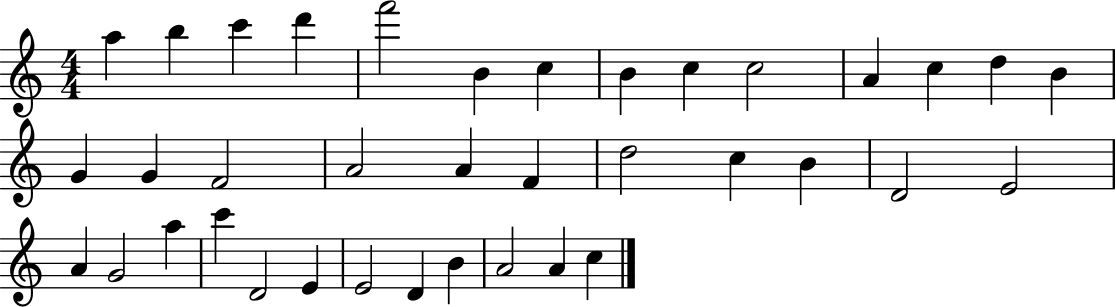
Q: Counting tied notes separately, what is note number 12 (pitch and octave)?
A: C5